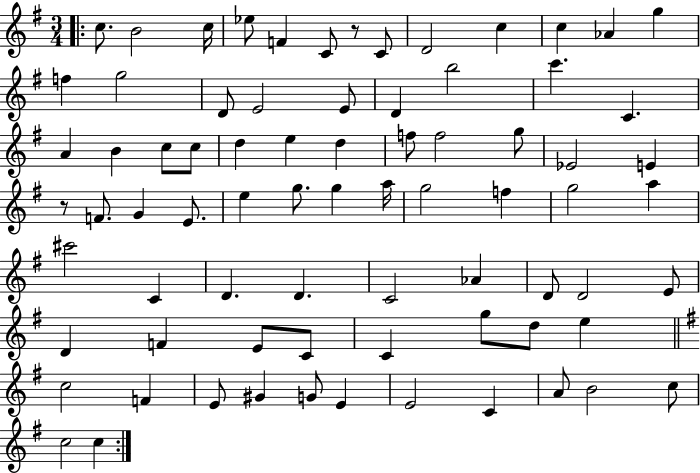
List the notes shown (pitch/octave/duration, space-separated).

C5/e. B4/h C5/s Eb5/e F4/q C4/e R/e C4/e D4/h C5/q C5/q Ab4/q G5/q F5/q G5/h D4/e E4/h E4/e D4/q B5/h C6/q. C4/q. A4/q B4/q C5/e C5/e D5/q E5/q D5/q F5/e F5/h G5/e Eb4/h E4/q R/e F4/e. G4/q E4/e. E5/q G5/e. G5/q A5/s G5/h F5/q G5/h A5/q C#6/h C4/q D4/q. D4/q. C4/h Ab4/q D4/e D4/h E4/e D4/q F4/q E4/e C4/e C4/q G5/e D5/e E5/q C5/h F4/q E4/e G#4/q G4/e E4/q E4/h C4/q A4/e B4/h C5/e C5/h C5/q